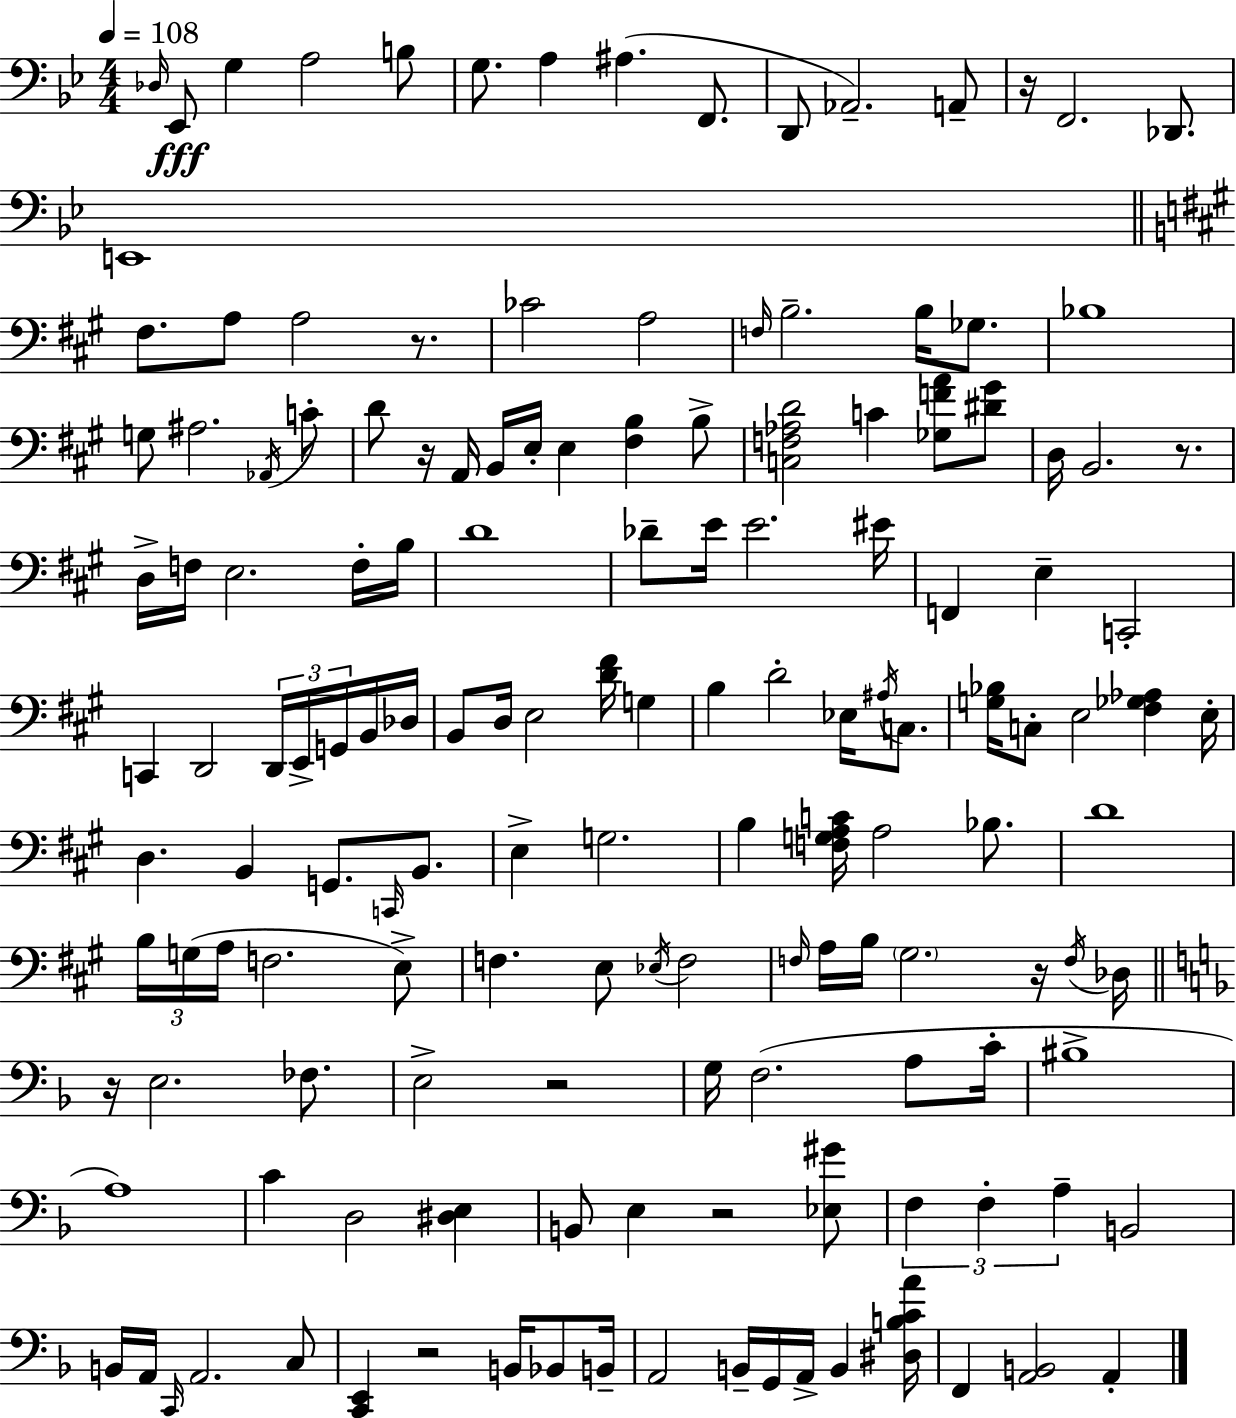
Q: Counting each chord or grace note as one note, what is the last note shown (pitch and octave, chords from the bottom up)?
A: A2